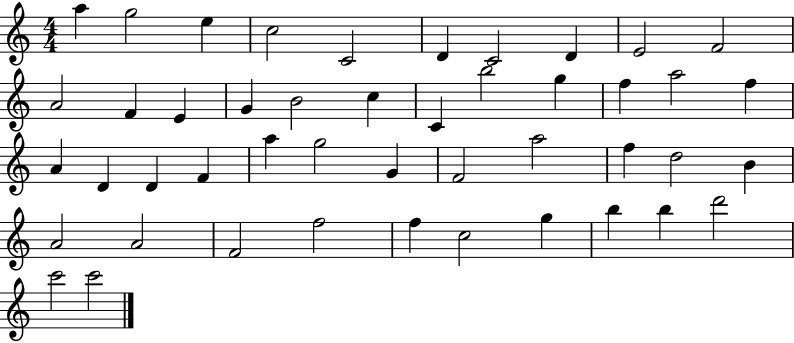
A5/q G5/h E5/q C5/h C4/h D4/q C4/h D4/q E4/h F4/h A4/h F4/q E4/q G4/q B4/h C5/q C4/q B5/h G5/q F5/q A5/h F5/q A4/q D4/q D4/q F4/q A5/q G5/h G4/q F4/h A5/h F5/q D5/h B4/q A4/h A4/h F4/h F5/h F5/q C5/h G5/q B5/q B5/q D6/h C6/h C6/h